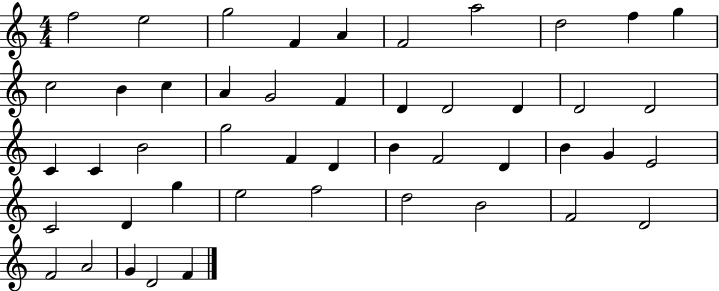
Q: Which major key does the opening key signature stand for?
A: C major